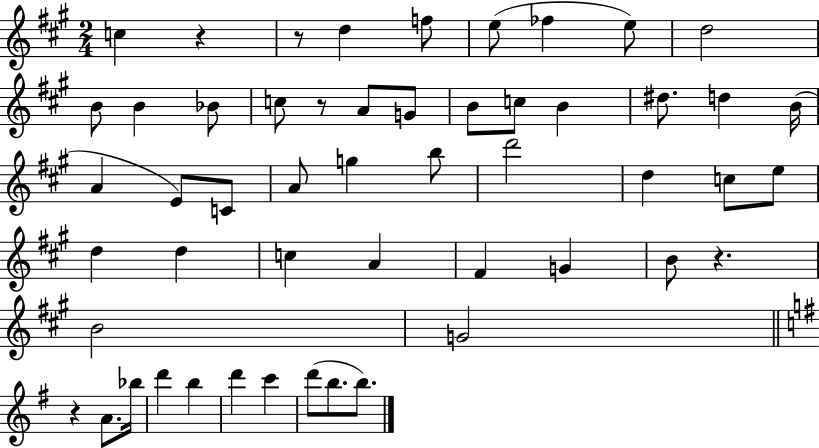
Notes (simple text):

C5/q R/q R/e D5/q F5/e E5/e Fb5/q E5/e D5/h B4/e B4/q Bb4/e C5/e R/e A4/e G4/e B4/e C5/e B4/q D#5/e. D5/q B4/s A4/q E4/e C4/e A4/e G5/q B5/e D6/h D5/q C5/e E5/e D5/q D5/q C5/q A4/q F#4/q G4/q B4/e R/q. B4/h G4/h R/q A4/e. Bb5/s D6/q B5/q D6/q C6/q D6/e B5/e. B5/e.